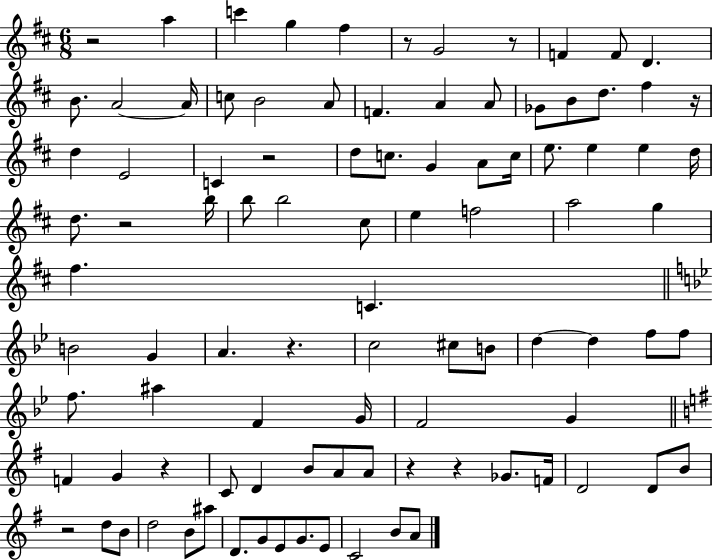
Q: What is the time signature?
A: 6/8